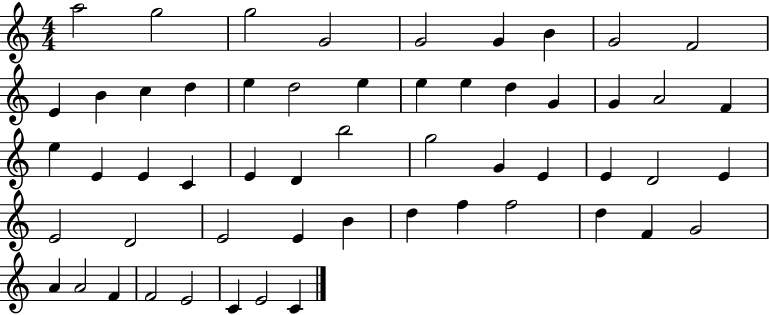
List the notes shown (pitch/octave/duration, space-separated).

A5/h G5/h G5/h G4/h G4/h G4/q B4/q G4/h F4/h E4/q B4/q C5/q D5/q E5/q D5/h E5/q E5/q E5/q D5/q G4/q G4/q A4/h F4/q E5/q E4/q E4/q C4/q E4/q D4/q B5/h G5/h G4/q E4/q E4/q D4/h E4/q E4/h D4/h E4/h E4/q B4/q D5/q F5/q F5/h D5/q F4/q G4/h A4/q A4/h F4/q F4/h E4/h C4/q E4/h C4/q